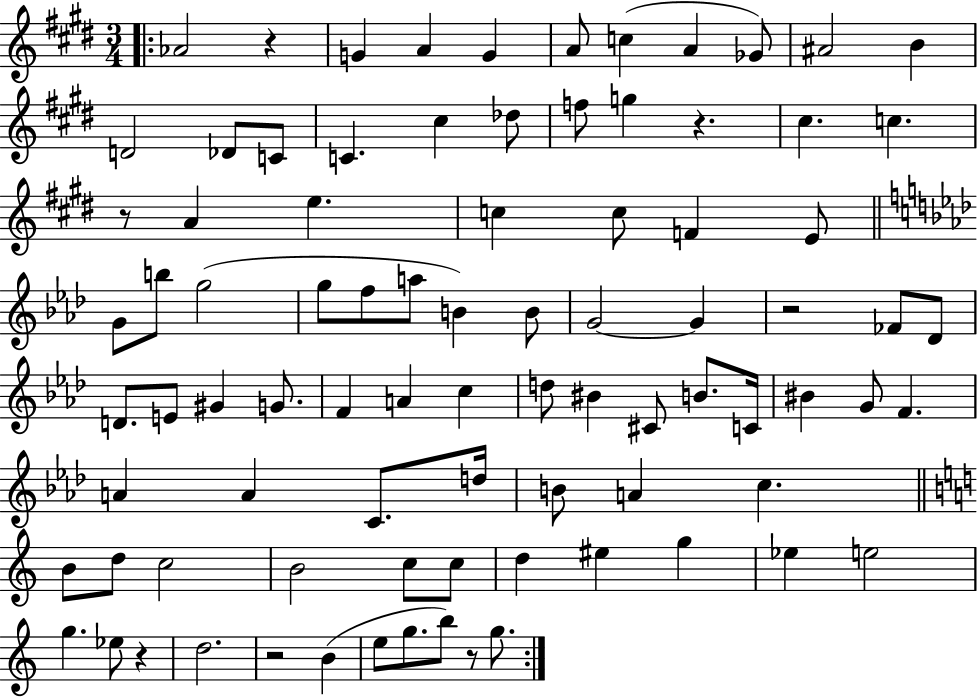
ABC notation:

X:1
T:
M:3/4
L:1/8
K:E
|: _A4 z2 | =G2 A2 =G2 | A (=c2 A2 _G) | ^A4 B2 |
=D4 _D =C | =C3 ^c2 _d | =f =g2 z3 | c3 =c3 |
z A2 e3 | =c2 =c =F2 E ||
K:Ab
G =b (g4 | g f =a =B2) =B | G4- G2 | z4 _F D |
=D3/2 =E ^G2 =G3/2 | F2 =A2 c2 | =d ^B2 ^C =B3/2 =C/2 | ^B2 G F3 |
=A2 =A2 C3/2 =d/2 | =B =A2 c3 ||
K:C
B d c4 | B4 c c | d2 ^e2 g2 | _e2 =e4 |
g3 _e z2 | d6 | z4 (B2 | e g3/2 b) z g3/2 :|